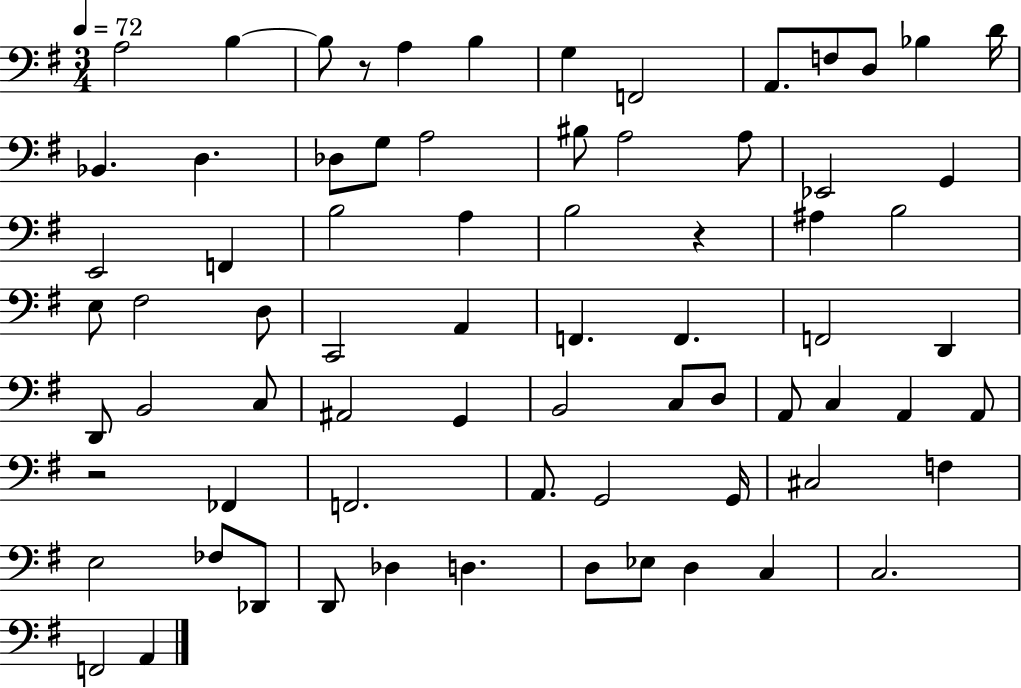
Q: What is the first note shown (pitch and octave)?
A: A3